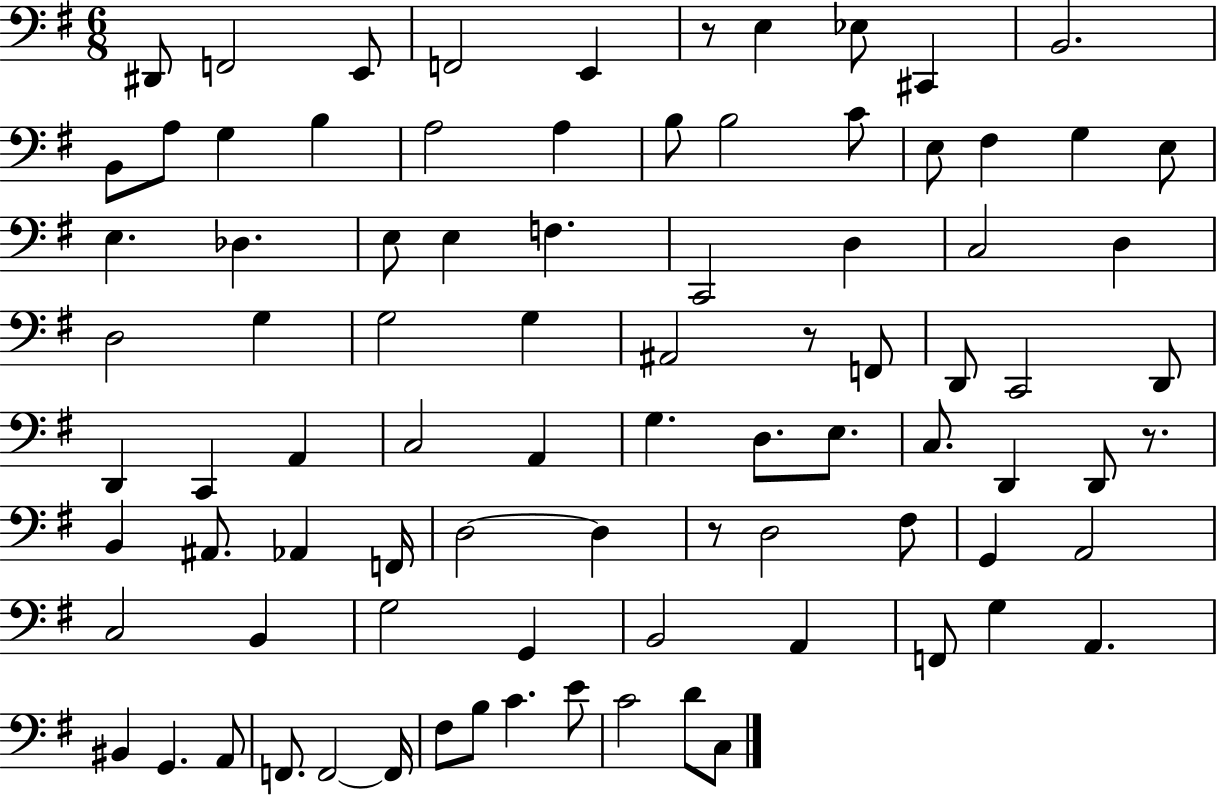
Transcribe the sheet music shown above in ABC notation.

X:1
T:
M:6/8
L:1/8
K:G clef=bass
^D,, =F,,4 E,, | =F,,4 E,,2 | z E,2 _E, ^C,,2 | B,,6 |
B,, A, G,2 B,2 | A,4 A,2 | B, B,4 C | E, F,2 G,2 E, |
E,3 _D,3 | E, E,2 =F,3 | C,,4 D,2 | C,4 D,2 |
D,4 G,2 | G,4 G,2 | ^A,,4 z =F,, | D,, C,,4 D,, |
D,,2 C,,2 A,,2 | C,4 A,,2 | G,3 D,3/2 E,3/2 | C,3/2 D,,2 D,, z3/2 |
B,,2 ^A,,3/2 _A,,2 =F,,/2 | D,4- D,2 | z D,4 F, | G,,2 A,,4 |
C,4 B,,2 | G,4 G,,2 | B,,4 A,,2 | =F,, G,2 A,,3 |
^B,,2 G,,3 A,, | =F,,3/2 =F,,4- =F,,/2 | F, B, C3 E | C4 D C, |]